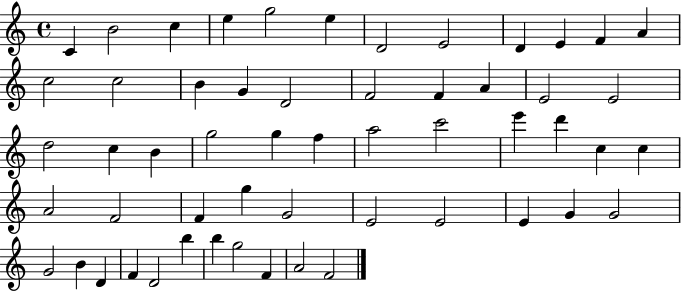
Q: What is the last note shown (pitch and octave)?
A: F4